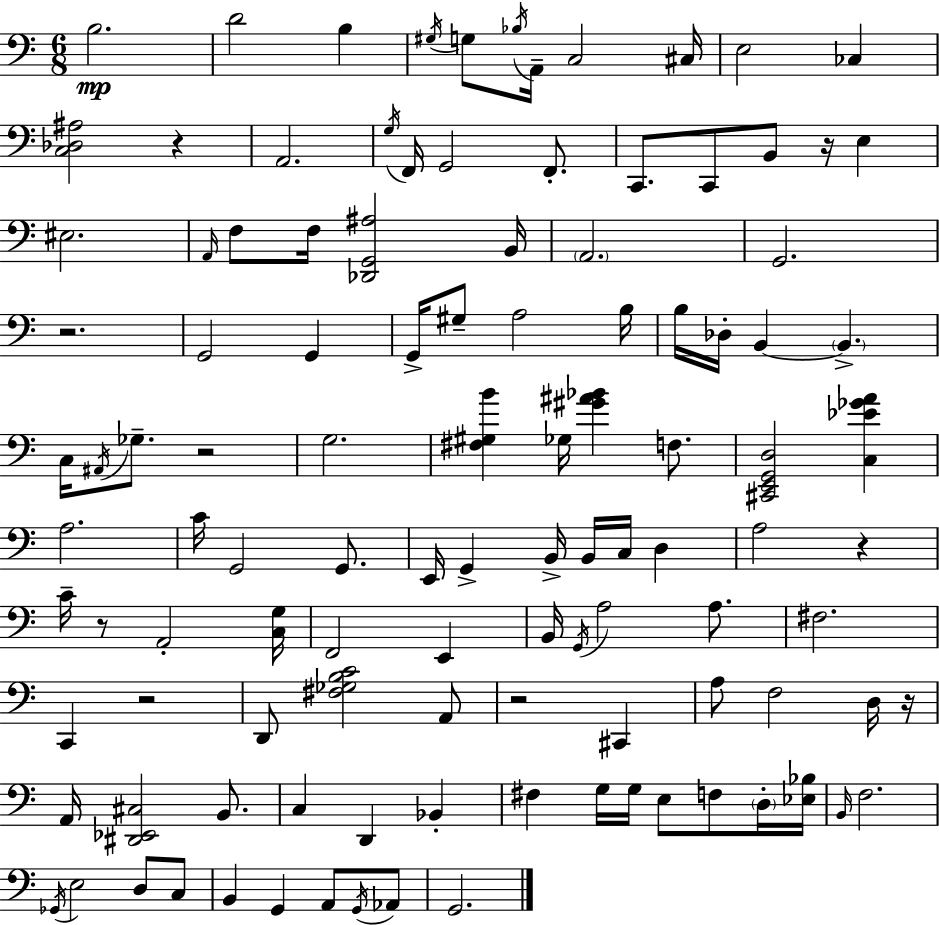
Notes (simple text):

B3/h. D4/h B3/q {G#3/s} G3/e {Bb3/s} A2/s C3/h C#3/s E3/h Cb3/q [C3,Db3,A#3]/h R/q A2/h. {G3/s} F2/s G2/h F2/e. C2/e. C2/e B2/e R/s E3/q E#3/h. {A2/s} F3/e F3/s [Db2,G2,A#3]/h B2/s A2/h. G2/h. R/h. G2/h G2/q G2/s G#3/e A3/h B3/s B3/s Db3/s B2/q B2/q. C3/s {A#2/s} Gb3/e. R/h G3/h. [F#3,G#3,B4]/q Gb3/s [G#4,A#4,Bb4]/q F3/e. [C#2,E2,G2,D3]/h [C3,Eb4,Gb4,A4]/q A3/h. C4/s G2/h G2/e. E2/s G2/q B2/s B2/s C3/s D3/q A3/h R/q C4/s R/e A2/h [C3,G3]/s F2/h E2/q B2/s {G2/s} A3/h A3/e. F#3/h. C2/q R/h D2/e [F#3,Gb3,B3,C4]/h A2/e R/h C#2/q A3/e F3/h D3/s R/s A2/s [D#2,Eb2,C#3]/h B2/e. C3/q D2/q Bb2/q F#3/q G3/s G3/s E3/e F3/e D3/s [Eb3,Bb3]/s {B2/s} F3/h. {Gb2/s} E3/h D3/e C3/e B2/q G2/q A2/e {G2/s} Ab2/e G2/h.